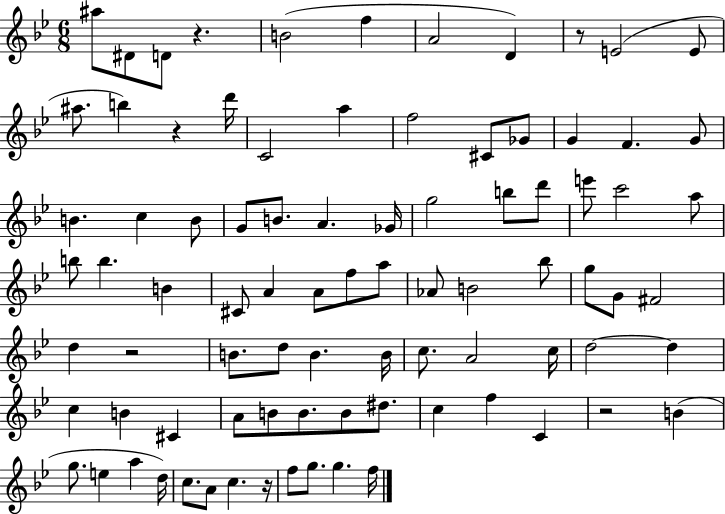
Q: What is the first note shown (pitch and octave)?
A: A#5